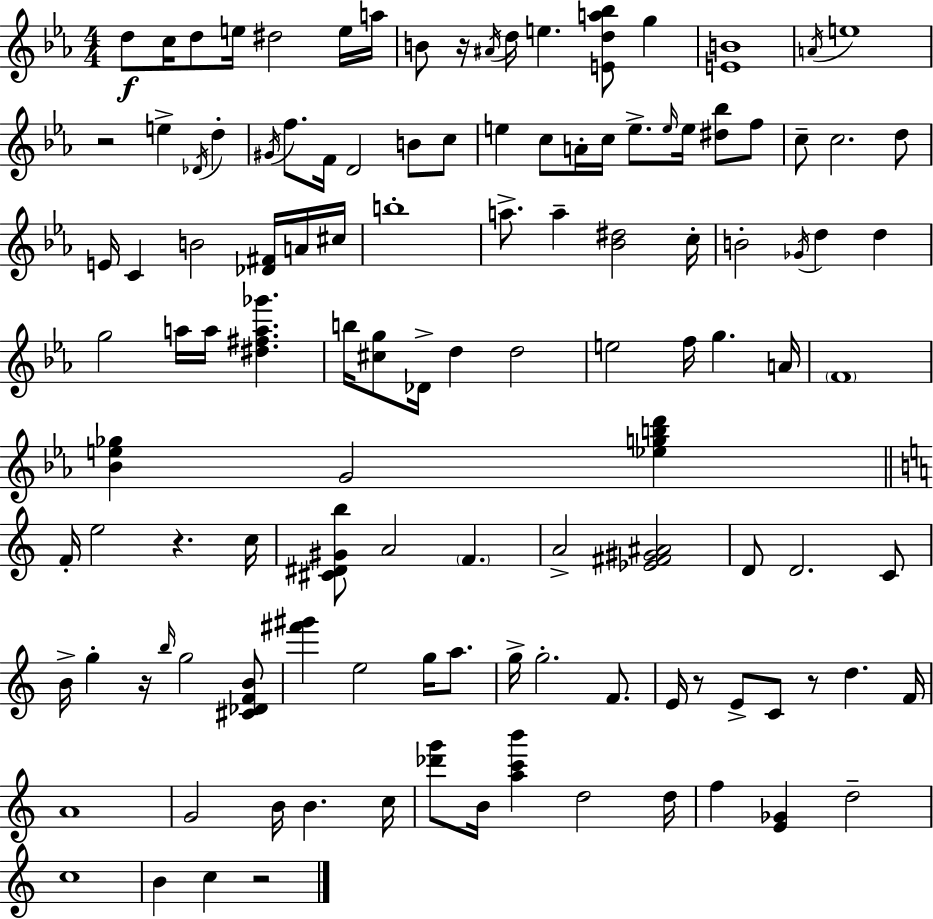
D5/e C5/s D5/e E5/s D#5/h E5/s A5/s B4/e R/s {A#4/s} D5/s E5/q. [E4,D5,A5,Bb5]/e G5/q [E4,B4]/w {A4/s} E5/w R/h E5/q {Db4/s} D5/q {G#4/s} F5/e. F4/s D4/h B4/e C5/e E5/q C5/e A4/s C5/s E5/e. {E5/s} E5/s [D#5,Bb5]/e F5/e C5/e C5/h. D5/e E4/s C4/q B4/h [Db4,F#4]/s A4/s C#5/s B5/w A5/e. A5/q [Bb4,D#5]/h C5/s B4/h {Gb4/s} D5/q D5/q G5/h A5/s A5/s [D#5,F#5,A5,Gb6]/q. B5/s [C#5,G5]/e Db4/s D5/q D5/h E5/h F5/s G5/q. A4/s F4/w [Bb4,E5,Gb5]/q G4/h [Eb5,G5,B5,D6]/q F4/s E5/h R/q. C5/s [C#4,D#4,G#4,B5]/e A4/h F4/q. A4/h [Eb4,F#4,G#4,A#4]/h D4/e D4/h. C4/e B4/s G5/q R/s {B5/s} G5/h [C#4,Db4,F4,B4]/e [F#6,G#6]/q E5/h G5/s A5/e. G5/s G5/h. F4/e. E4/s R/e E4/e C4/e R/e D5/q. F4/s A4/w G4/h B4/s B4/q. C5/s [Db6,G6]/e B4/s [A5,C6,B6]/q D5/h D5/s F5/q [E4,Gb4]/q D5/h C5/w B4/q C5/q R/h